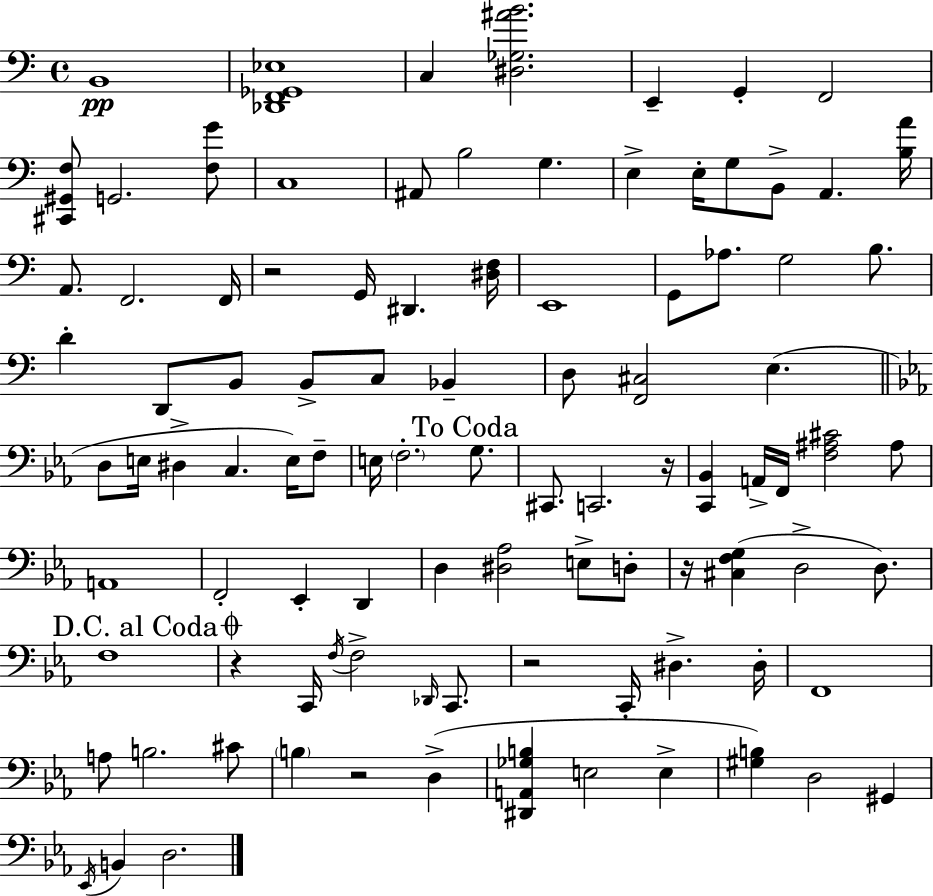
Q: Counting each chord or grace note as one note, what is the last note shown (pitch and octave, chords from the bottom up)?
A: D3